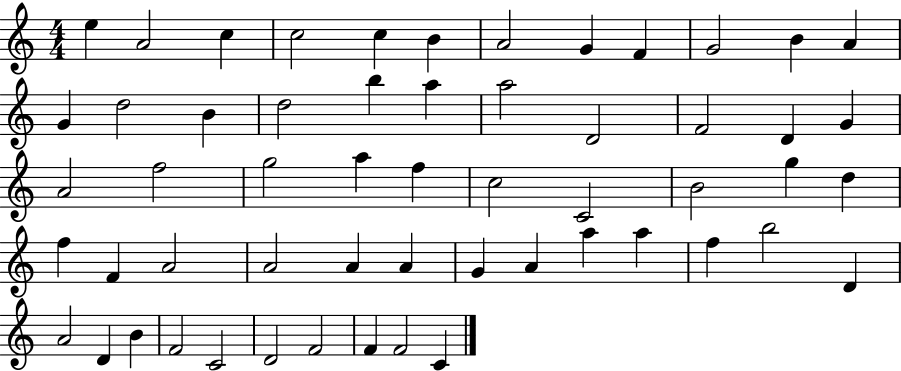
{
  \clef treble
  \numericTimeSignature
  \time 4/4
  \key c \major
  e''4 a'2 c''4 | c''2 c''4 b'4 | a'2 g'4 f'4 | g'2 b'4 a'4 | \break g'4 d''2 b'4 | d''2 b''4 a''4 | a''2 d'2 | f'2 d'4 g'4 | \break a'2 f''2 | g''2 a''4 f''4 | c''2 c'2 | b'2 g''4 d''4 | \break f''4 f'4 a'2 | a'2 a'4 a'4 | g'4 a'4 a''4 a''4 | f''4 b''2 d'4 | \break a'2 d'4 b'4 | f'2 c'2 | d'2 f'2 | f'4 f'2 c'4 | \break \bar "|."
}